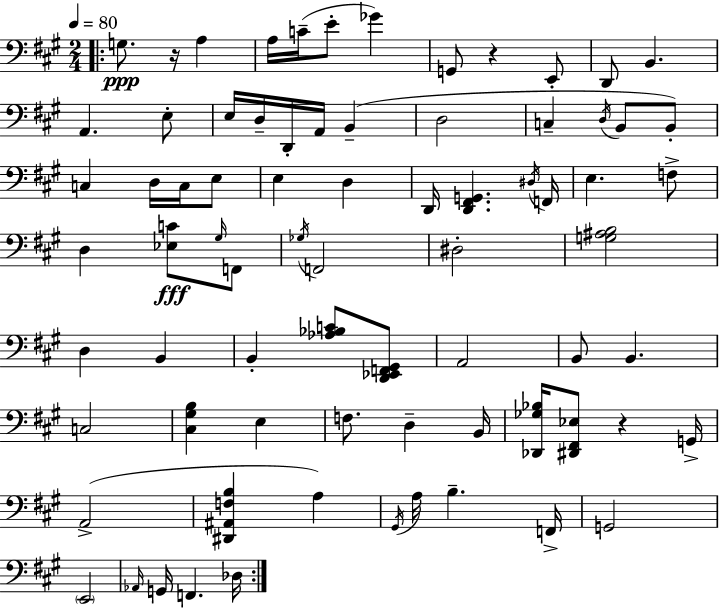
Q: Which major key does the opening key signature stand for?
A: A major